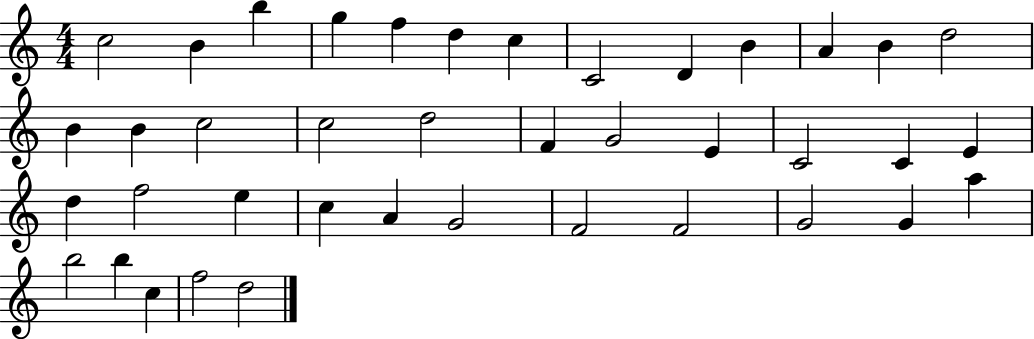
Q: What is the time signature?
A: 4/4